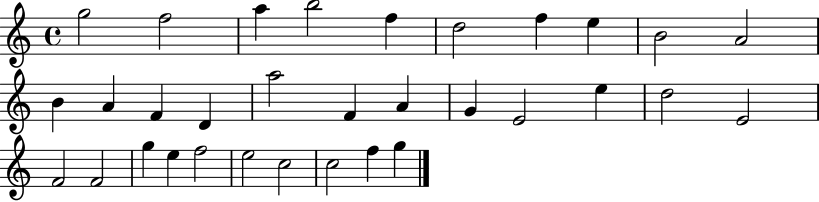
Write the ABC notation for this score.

X:1
T:
M:C
L:1/8
K:C
g4 f4 | a2 b4 f2 | d4 f2 e2 | B4 A4 |
B2 A2 F2 D2 | a4 F2 A2 | G2 E4 e2 | d4 E4 |
F4 F4 | g2 e2 f4 | e4 c4 | c4 f2 g2 |]